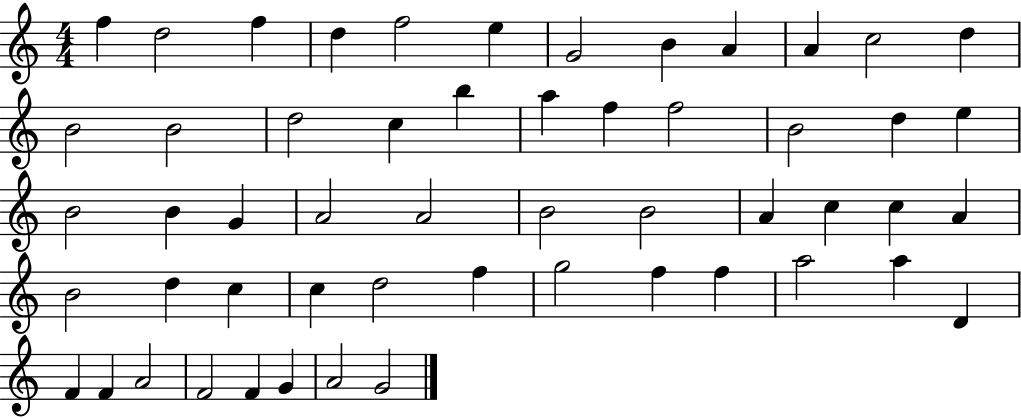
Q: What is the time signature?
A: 4/4